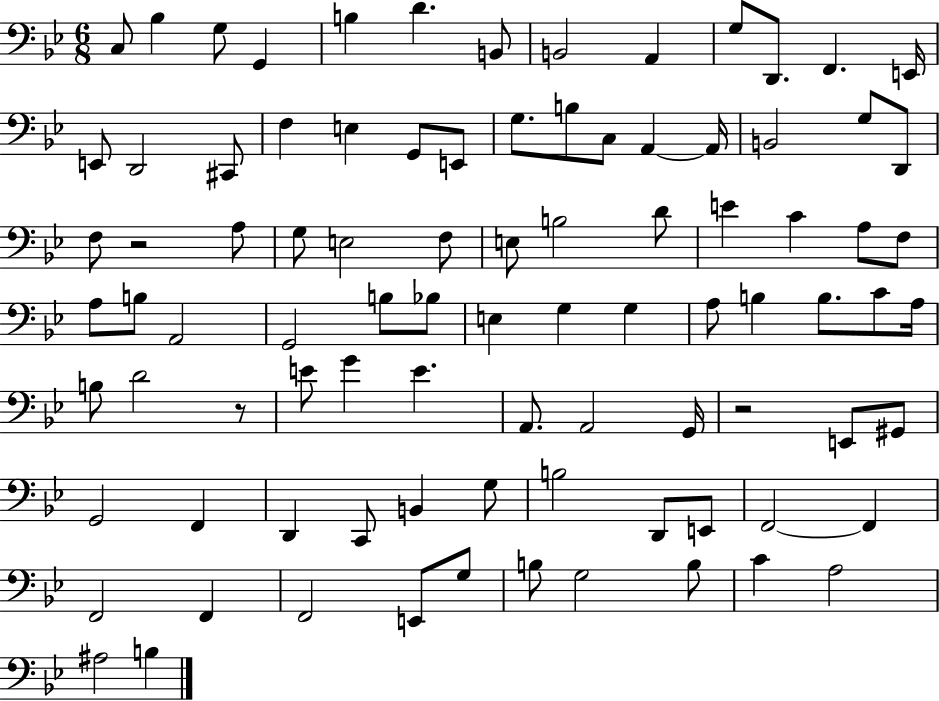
C3/e Bb3/q G3/e G2/q B3/q D4/q. B2/e B2/h A2/q G3/e D2/e. F2/q. E2/s E2/e D2/h C#2/e F3/q E3/q G2/e E2/e G3/e. B3/e C3/e A2/q A2/s B2/h G3/e D2/e F3/e R/h A3/e G3/e E3/h F3/e E3/e B3/h D4/e E4/q C4/q A3/e F3/e A3/e B3/e A2/h G2/h B3/e Bb3/e E3/q G3/q G3/q A3/e B3/q B3/e. C4/e A3/s B3/e D4/h R/e E4/e G4/q E4/q. A2/e. A2/h G2/s R/h E2/e G#2/e G2/h F2/q D2/q C2/e B2/q G3/e B3/h D2/e E2/e F2/h F2/q F2/h F2/q F2/h E2/e G3/e B3/e G3/h B3/e C4/q A3/h A#3/h B3/q